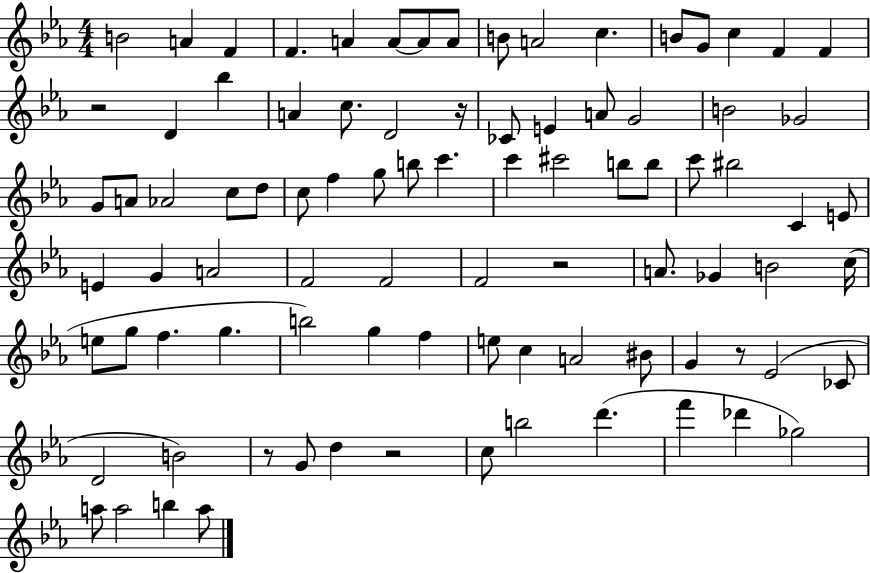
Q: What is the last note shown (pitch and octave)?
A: A5